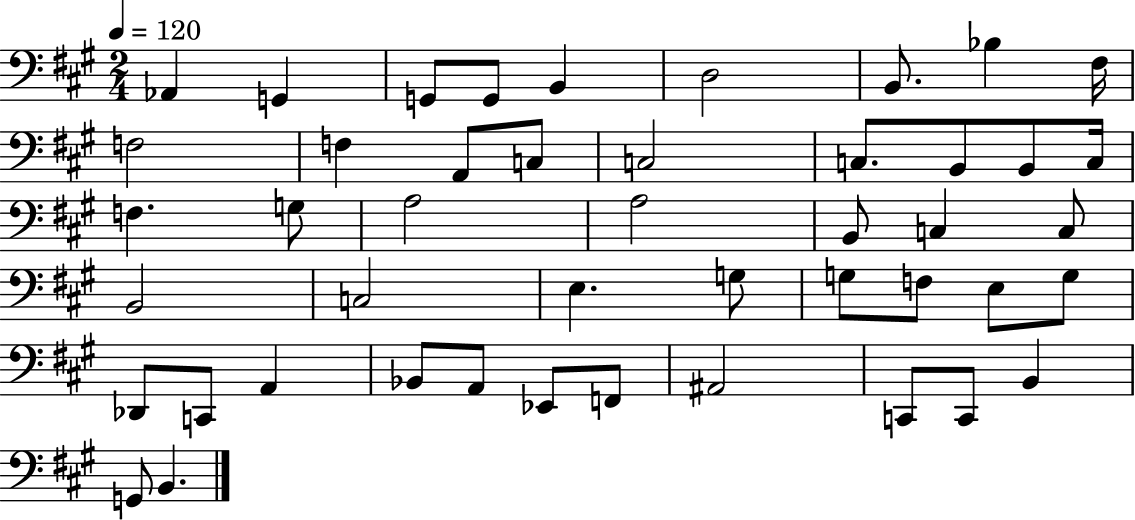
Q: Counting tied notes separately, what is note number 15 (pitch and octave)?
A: C3